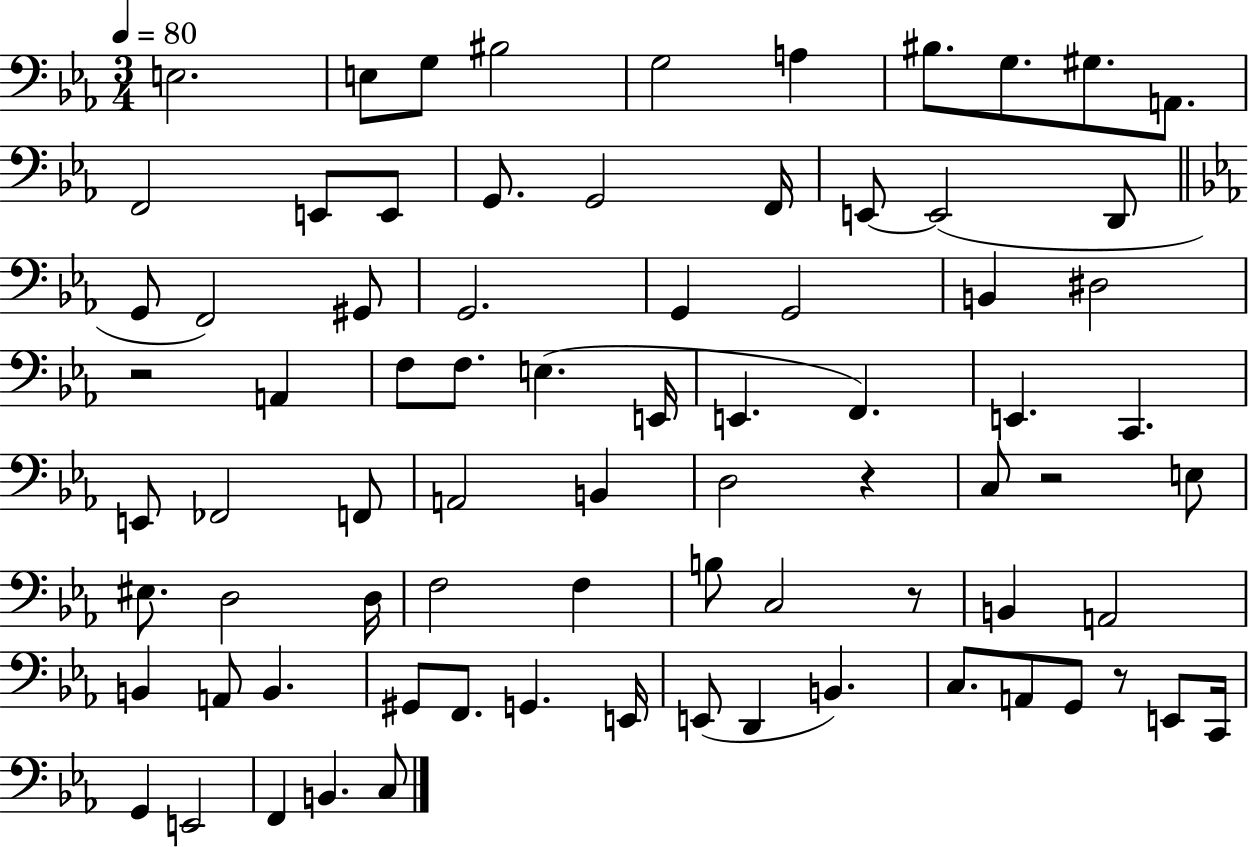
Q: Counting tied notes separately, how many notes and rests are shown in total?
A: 78